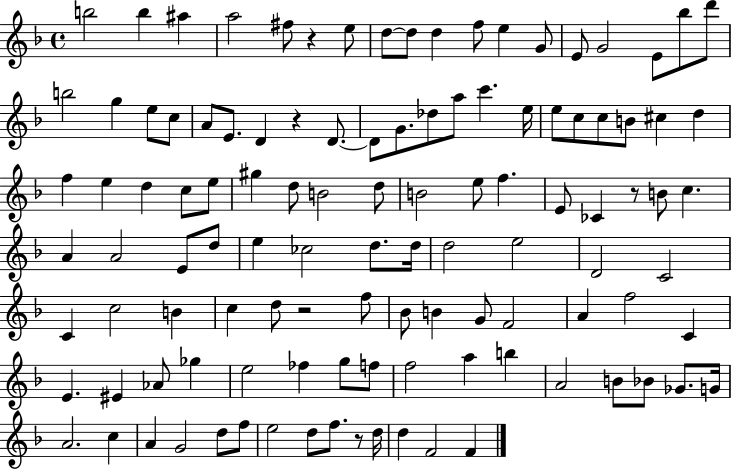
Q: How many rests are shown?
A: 5